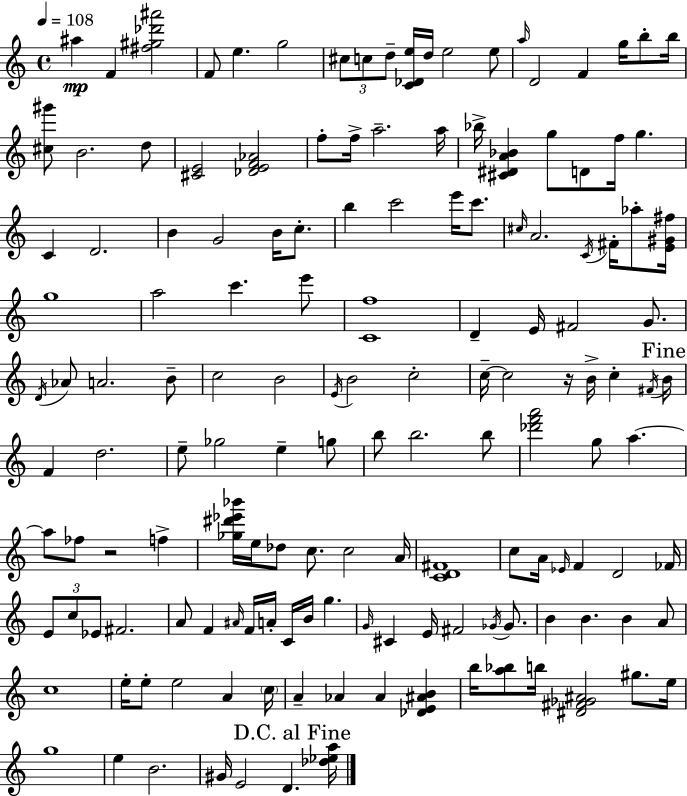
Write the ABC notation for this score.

X:1
T:
M:C
L:1/8
Q:1/4=108
K:C
!mp!^a2 F2 [^f^g_d'^a']4 | F e3 g4 | (3^c =c !tenuto!d [=C_De]/2 =d/2 e4 e | {a/2} D4 F2 g/2 .b b/2 |
[^c^g'] B6 d | [^CE]4 [_DEF_A]4 | .f !accent!f/2 !tenuto!a6 a/2 | !accent!_b/2 [^C^DA_B]2 g =D f/2 g3 |
C2 D6 | B2 G4 B/2 .c3/2 | b2 c'4 e'/2 c'3/2 | {^c/2} A6 {/=C/2} .^F/2 ._a [E^G^f]/2 |
g8 | a4 c'3 e' | [Cf]8 | !tenuto!D2 E/2 ^F4 G3/2 |
{/D/2} _A =A6 !tenuto!B | c4 B4 | {/E/2} B4 .c4 | !tenuto!c/2- c4 z/2 !accent!B/2 .c2 {/^F/2} B/2 "^Fine"|
F2 d6 | !tenuto!e _g4 !tenuto!e2 =g | b b6 b | [_d'f'a']4 g a3- |
a _f z4 !accent!=f2 | [_g^d'_e'_b']/2 =e/2 _d c3/2 c4 A/2 | [CD^F]8 | c A/2 {_E/2} F2 D4 _F/2 |
(3E c _E ^F6 | A F2 {^A/2} F/2 .=A/2 C/2 B/2 g3 | {G/2} ^C2 E/2 ^F4 {/_G/2} _G3/2 | B2 B3 B2 A |
c8 | .e/2 .e e4 A2 c/2 | !tenuto!A2 _A2 _A2 [_DE^AB]2 | b/2 [a_b] =b/2 [^D^F_G^A]4 ^g3/2 e/2 |
g8 | e2 B6 | ^G/2 E4 D3 [_d_ea]/2 "^D.C. al Fine"|]